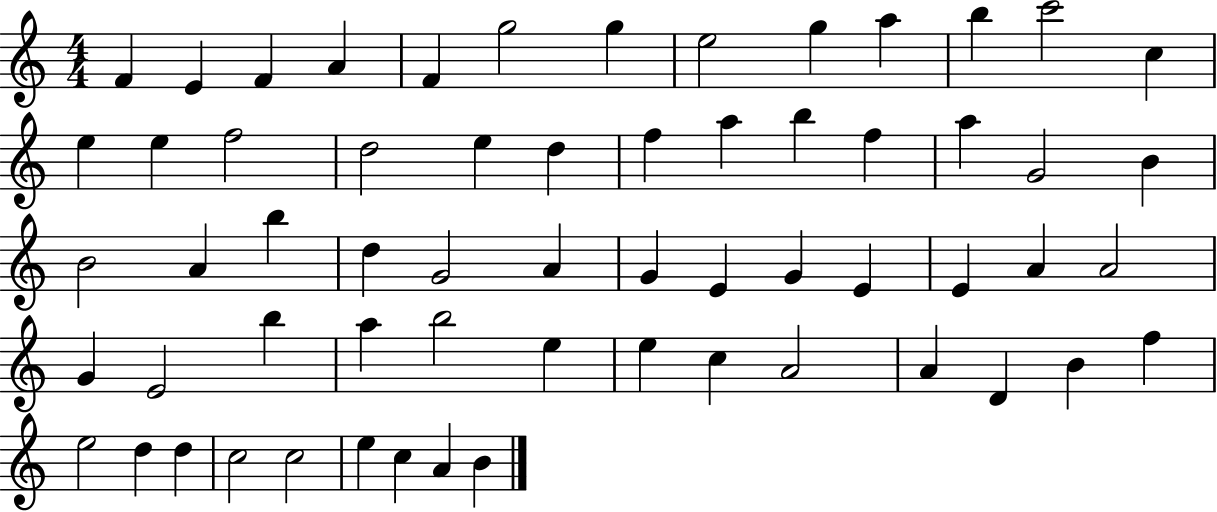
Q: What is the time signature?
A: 4/4